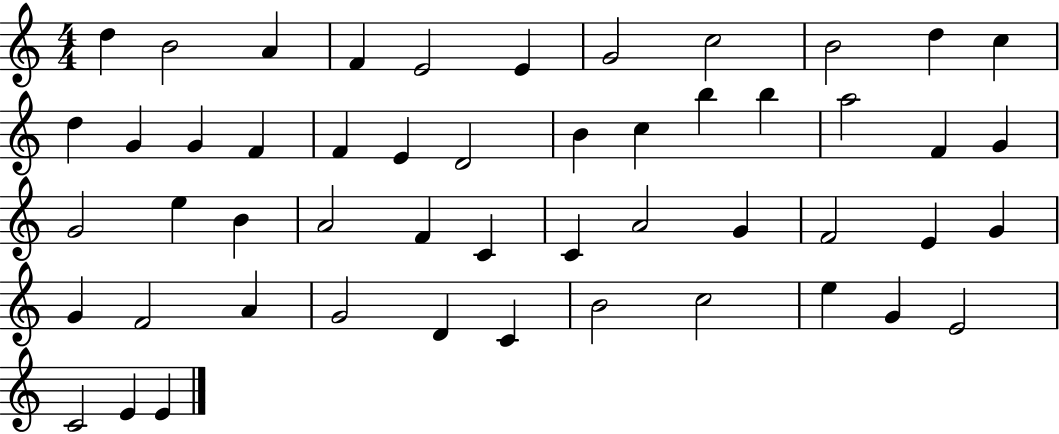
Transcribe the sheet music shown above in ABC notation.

X:1
T:
M:4/4
L:1/8
K:C
d2 B4 A2 | F2 E4 E2 | G4 c4 | B4 d2 c2 |
d2 G2 G2 F2 | F2 E2 D4 | B2 c2 b2 b2 | a4 F2 G2 |
G4 e2 B2 | A4 F2 C2 | C2 A4 G2 | F4 E2 G2 |
G2 F4 A2 | G4 D2 C2 | B4 c4 | e2 G2 E4 |
C4 E2 E2 |]